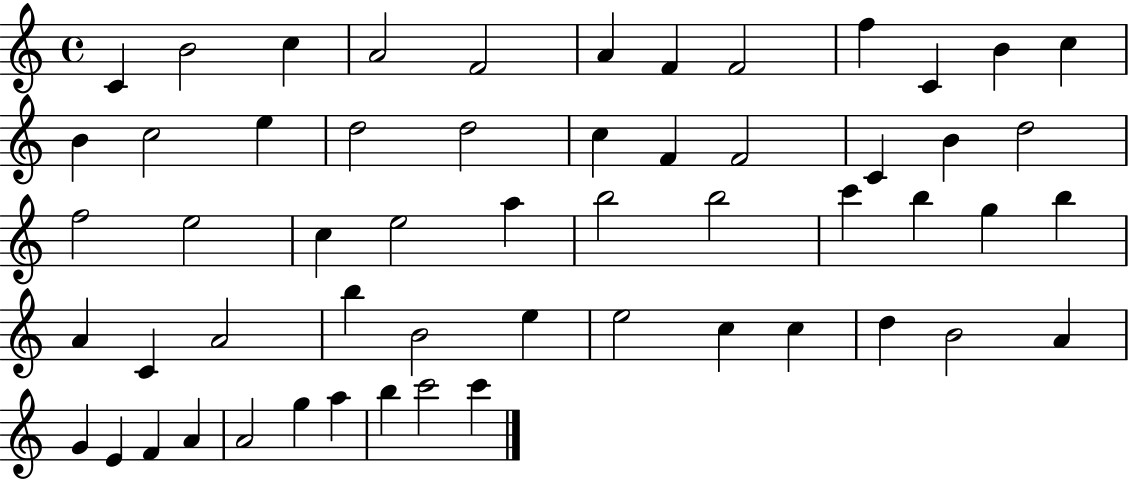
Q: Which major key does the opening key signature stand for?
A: C major